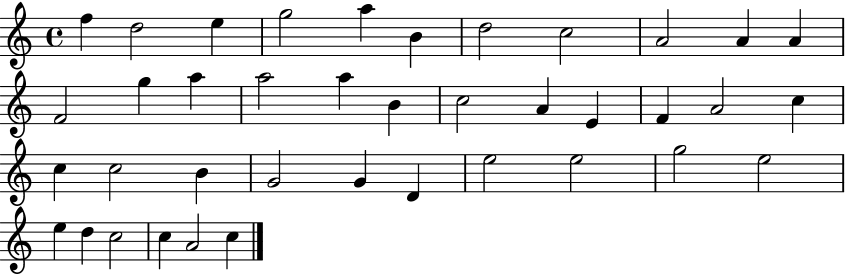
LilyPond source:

{
  \clef treble
  \time 4/4
  \defaultTimeSignature
  \key c \major
  f''4 d''2 e''4 | g''2 a''4 b'4 | d''2 c''2 | a'2 a'4 a'4 | \break f'2 g''4 a''4 | a''2 a''4 b'4 | c''2 a'4 e'4 | f'4 a'2 c''4 | \break c''4 c''2 b'4 | g'2 g'4 d'4 | e''2 e''2 | g''2 e''2 | \break e''4 d''4 c''2 | c''4 a'2 c''4 | \bar "|."
}